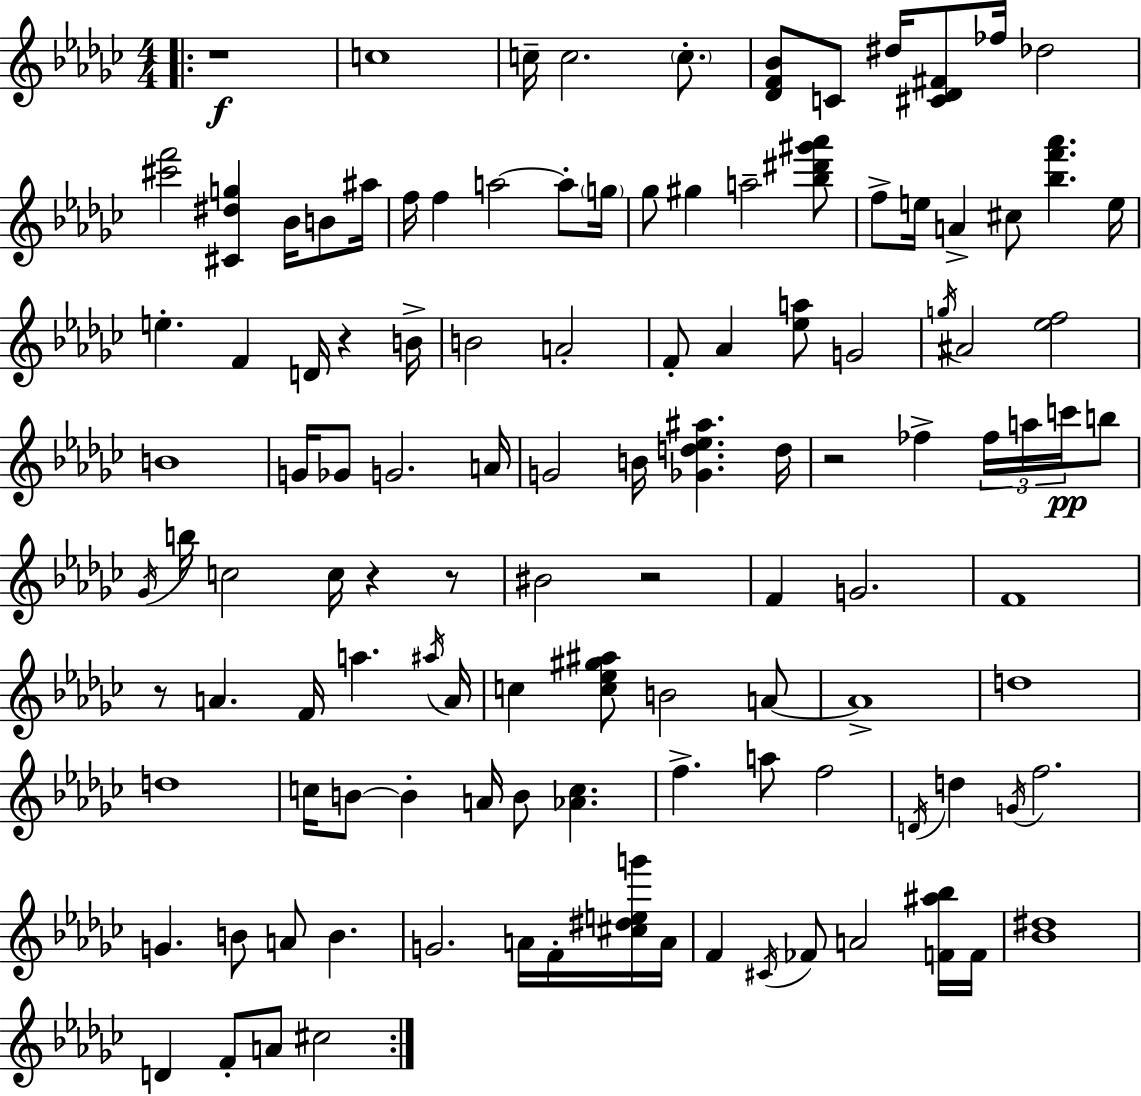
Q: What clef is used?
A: treble